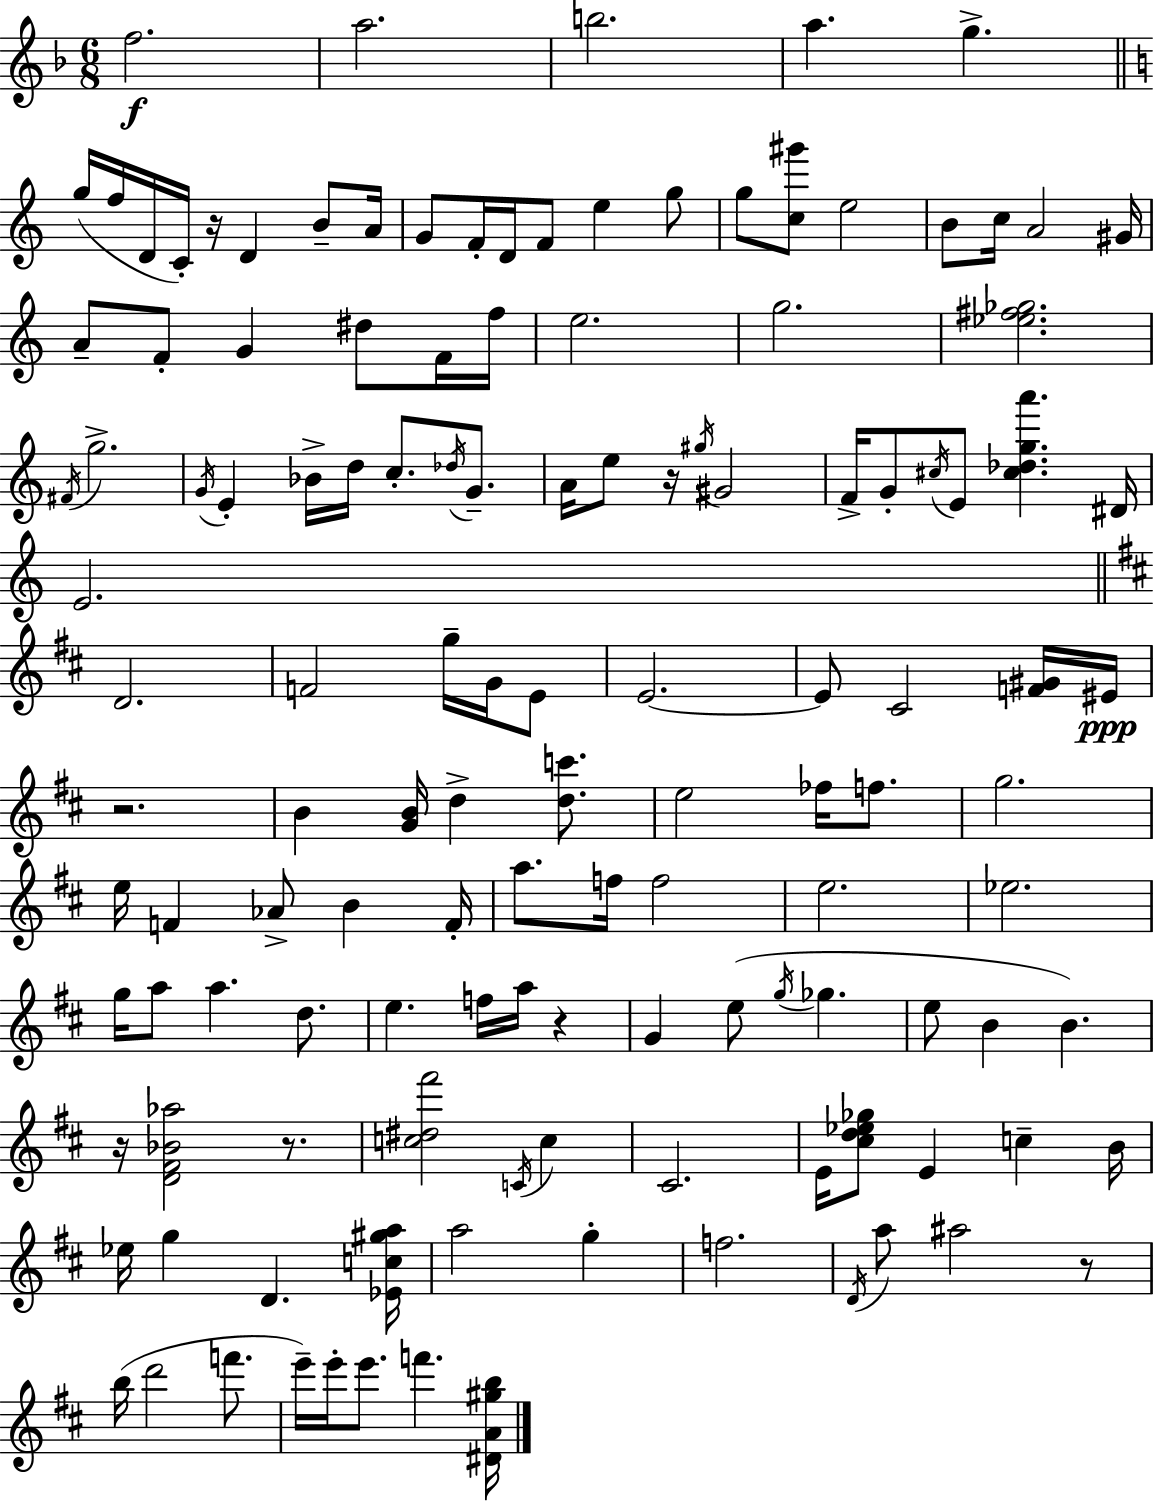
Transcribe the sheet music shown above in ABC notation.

X:1
T:
M:6/8
L:1/8
K:Dm
!f!f6 | a6 | =b6 | a3 !accent!g3 ||
K:C
(g/2 f/2 D/2 .C/2) z/2 D2 !tenuto!B A/2 | G .F/2 D/2 F e2 g | g [c^g'] e4 | B c/2 A4 ^G/2 |
!tenuto!A .F G2 ^d F/2 f/2 | e6 | g6 | [_e^f_g]6 |
{/^F/2} !accent!g6 | {/G/2} .E2 !accent!_B/2 d/2 .c3/2 {/_d/2} !tenuto!G3/2 | A/2 e z/2 {/^g/2} ^G4 | !accent!F/2 .G {/^c/2} E [^c_dga']3 ^D/2 |
E6 ||
K:D
D6 | =F4 !tenuto!g/2 G/2 E | E6- | E C4 [=F^G]/2 !ppp!^E/2 |
z6 | B2 [GB]/2 !accent!d2 [d=c']3/2 | e4 _f/2 =f3/2 | g6 |
e/2 =F2 !accent!_A B2 .=F/2 | a3/2 =f/2 =f4 | e6 | _e6 |
g/2 a a3 d3/2 | e3 =f/2 a/2 z2 | G2 (e {/g/2} _g3 | e B2 B3) |
z/2 [DF_B_a]4 z3/2 | [=c^df']4 {/=C/2} =c2 | C6 | E/2 [cd_e_g] =E2 !tenuto!=c2 B/2 |
_e/2 g2 D3 [_E=c^ga]/2 | a4 .g2 | =f6 | {/D/2} a ^a4 z |
(b/2 d'4 =f'3/2 | !tenuto!e'/2) .e'/2 e'3/2 =f'3 [^DA^gb]/2 |]